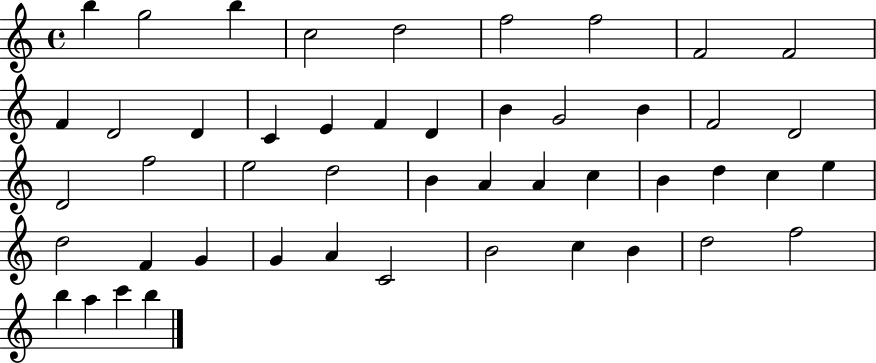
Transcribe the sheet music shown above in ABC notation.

X:1
T:
M:C
L:1/8
K:C
b2 g4 b2 | c4 d4 | f4 f4 | F4 F4 |
F2 D4 D2 | C2 E2 F2 D2 | B2 G4 B2 | F4 D4 |
D4 f4 | e4 d4 | B2 A2 A2 c2 | B2 d2 c2 e2 |
d4 F2 G2 | G2 A2 C4 | B4 c2 B2 | d4 f4 |
b2 a2 c'2 b2 |]